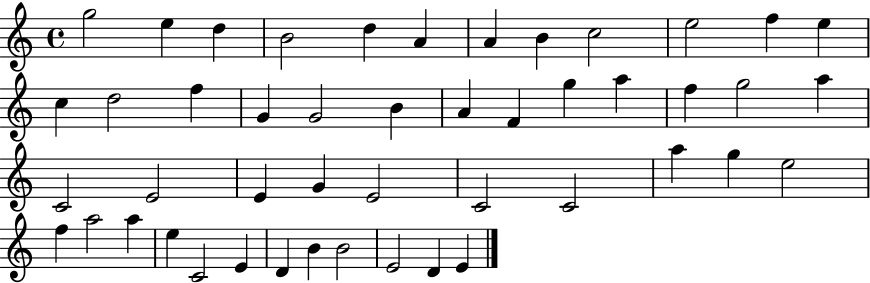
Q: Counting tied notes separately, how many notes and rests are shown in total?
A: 47